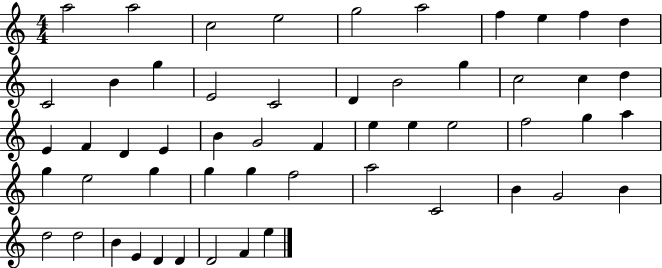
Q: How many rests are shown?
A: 0